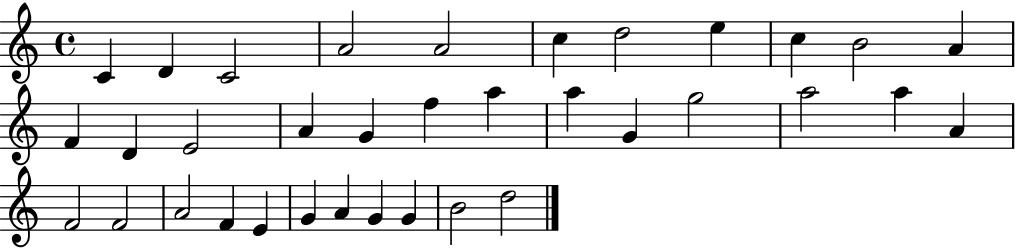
C4/q D4/q C4/h A4/h A4/h C5/q D5/h E5/q C5/q B4/h A4/q F4/q D4/q E4/h A4/q G4/q F5/q A5/q A5/q G4/q G5/h A5/h A5/q A4/q F4/h F4/h A4/h F4/q E4/q G4/q A4/q G4/q G4/q B4/h D5/h